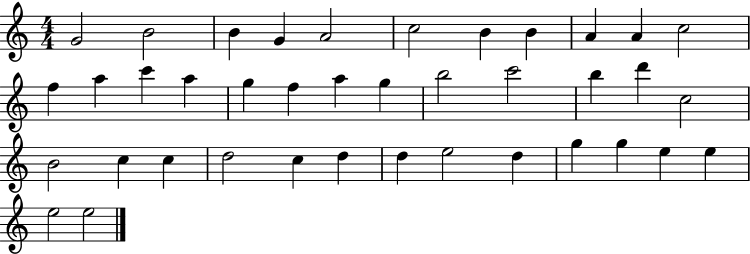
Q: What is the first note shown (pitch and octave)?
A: G4